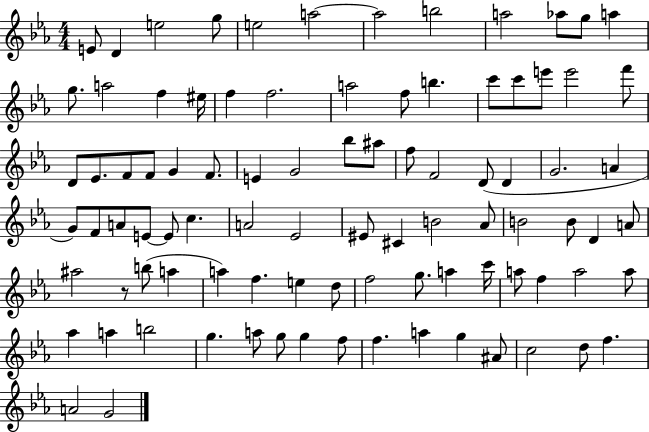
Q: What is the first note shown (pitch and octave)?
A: E4